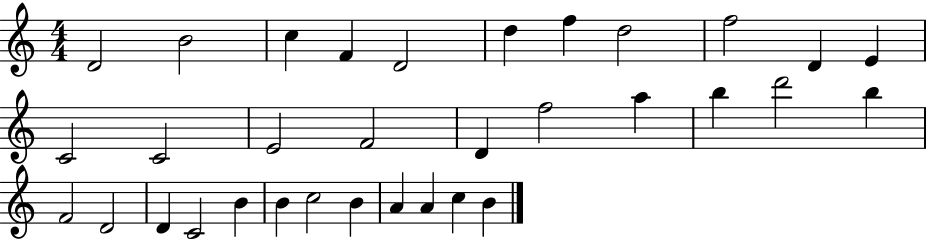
D4/h B4/h C5/q F4/q D4/h D5/q F5/q D5/h F5/h D4/q E4/q C4/h C4/h E4/h F4/h D4/q F5/h A5/q B5/q D6/h B5/q F4/h D4/h D4/q C4/h B4/q B4/q C5/h B4/q A4/q A4/q C5/q B4/q